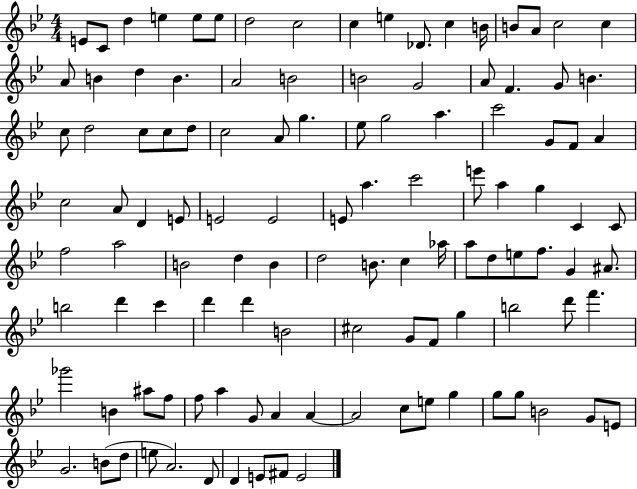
{
  \clef treble
  \numericTimeSignature
  \time 4/4
  \key bes \major
  e'8 c'8 d''4 e''4 e''8 e''8 | d''2 c''2 | c''4 e''4 des'8. c''4 b'16 | b'8 a'8 c''2 c''4 | \break a'8 b'4 d''4 b'4. | a'2 b'2 | b'2 g'2 | a'8 f'4. g'8 b'4. | \break c''8 d''2 c''8 c''8 d''8 | c''2 a'8 g''4. | ees''8 g''2 a''4. | c'''2 g'8 f'8 a'4 | \break c''2 a'8 d'4 e'8 | e'2 e'2 | e'8 a''4. c'''2 | e'''8 a''4 g''4 c'4 c'8 | \break f''2 a''2 | b'2 d''4 b'4 | d''2 b'8. c''4 aes''16 | a''8 d''8 e''8 f''8. g'4 ais'8. | \break b''2 d'''4 c'''4 | d'''4 d'''4 b'2 | cis''2 g'8 f'8 g''4 | b''2 d'''8 f'''4. | \break ges'''2 b'4 ais''8 f''8 | f''8 a''4 g'8 a'4 a'4~ | a'2 c''8 e''8 g''4 | g''8 g''8 b'2 g'8 e'8 | \break g'2. b'8( d''8 | e''8 a'2.) d'8 | d'4 e'8 fis'8 e'2 | \bar "|."
}